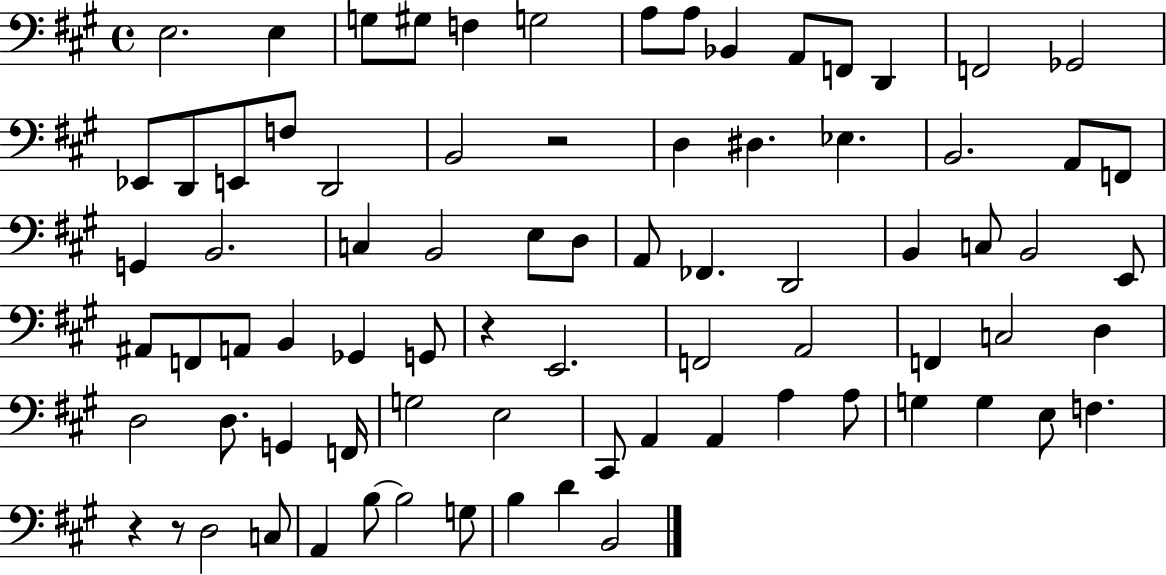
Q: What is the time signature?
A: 4/4